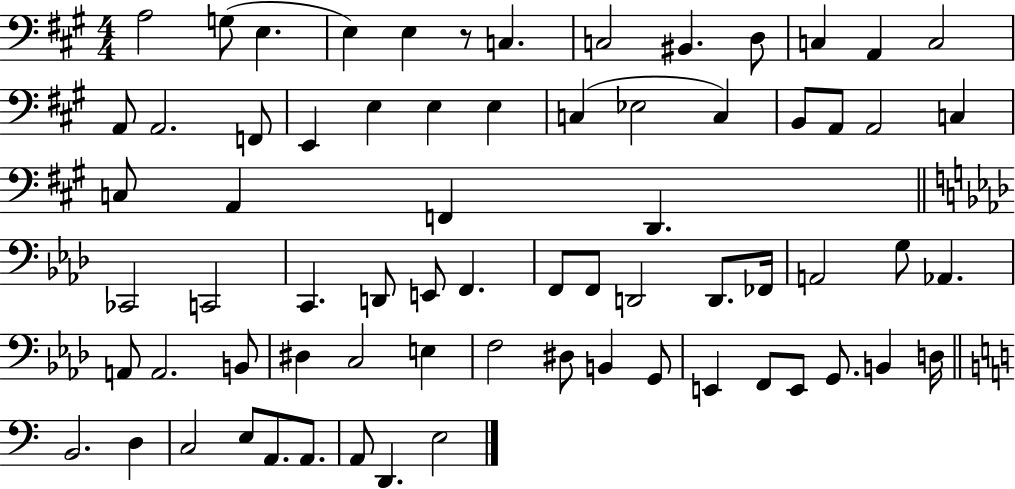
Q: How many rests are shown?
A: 1